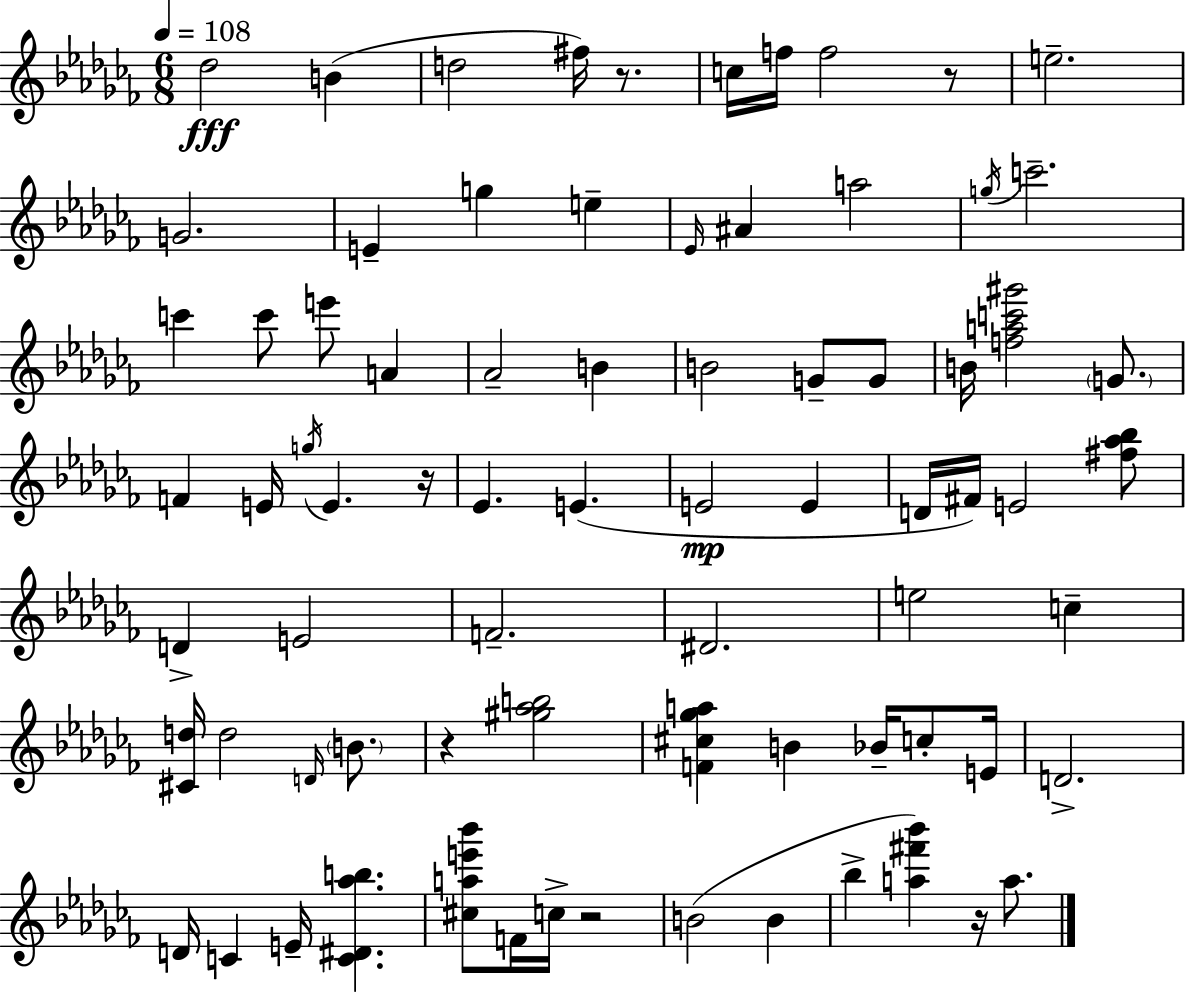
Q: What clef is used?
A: treble